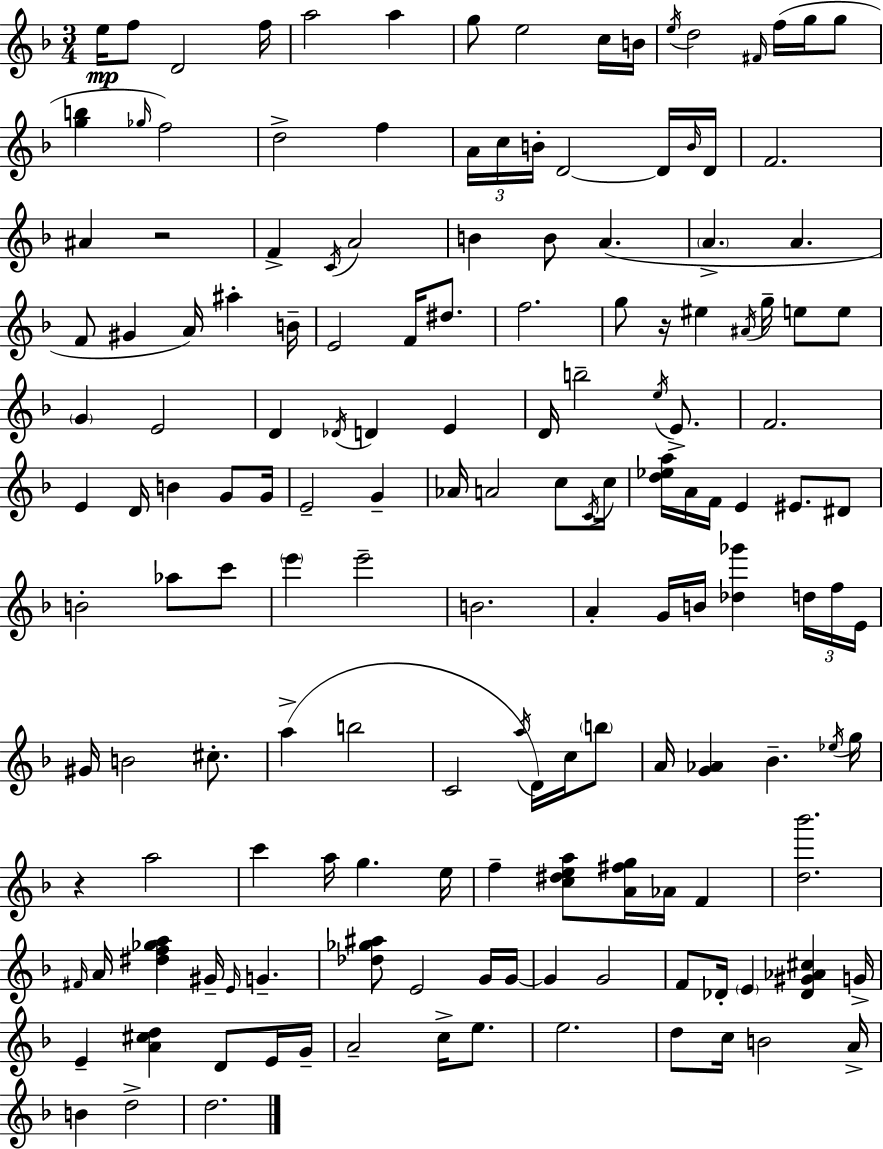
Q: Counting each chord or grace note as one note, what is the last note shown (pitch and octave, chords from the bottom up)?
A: D5